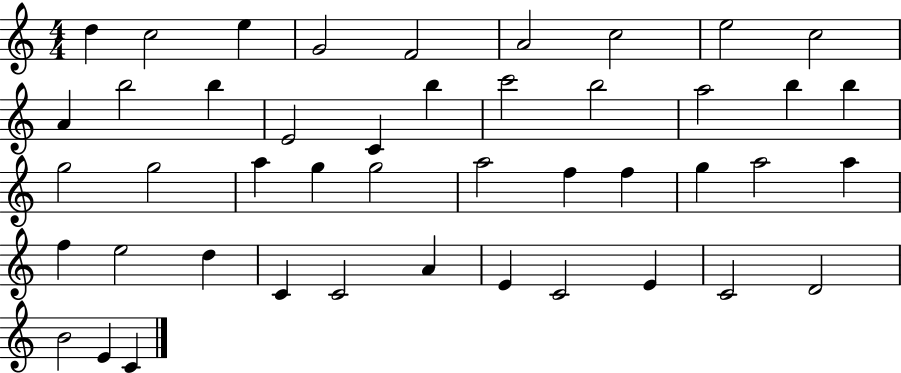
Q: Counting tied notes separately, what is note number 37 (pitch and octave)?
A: A4